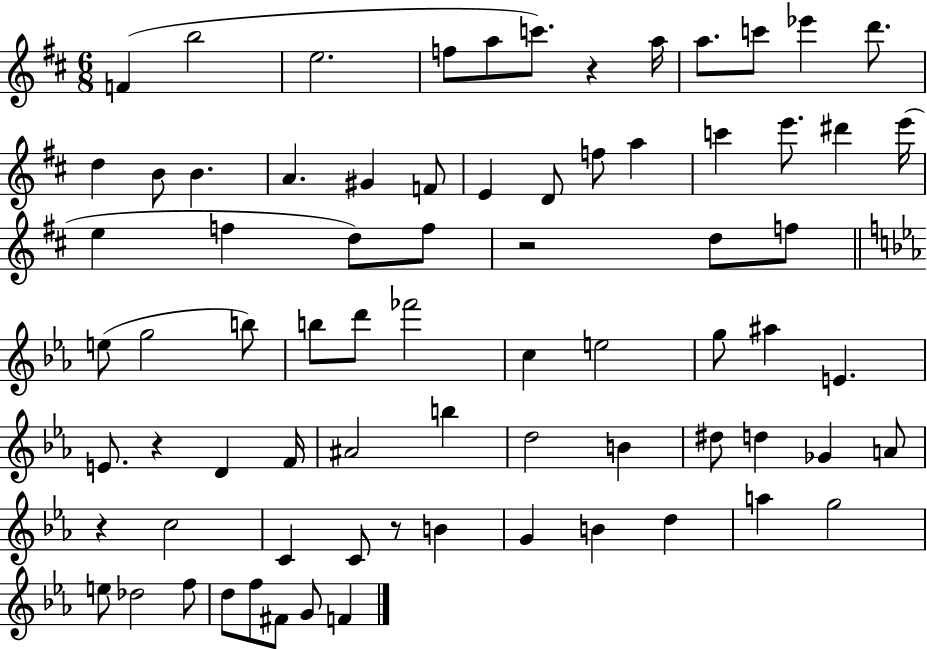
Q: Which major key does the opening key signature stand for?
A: D major